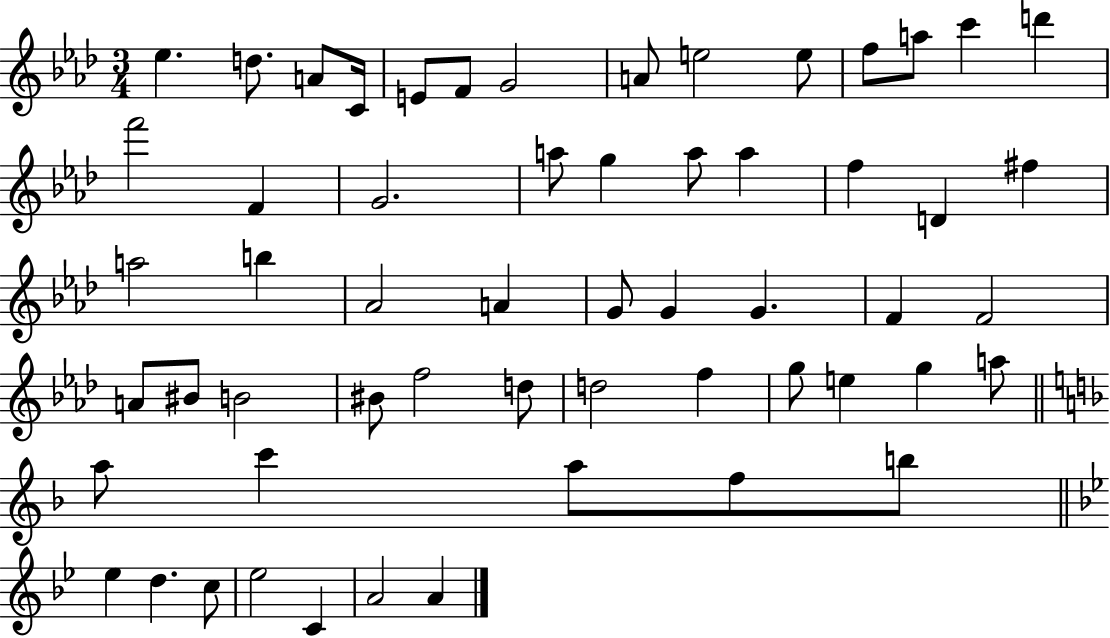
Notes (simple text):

Eb5/q. D5/e. A4/e C4/s E4/e F4/e G4/h A4/e E5/h E5/e F5/e A5/e C6/q D6/q F6/h F4/q G4/h. A5/e G5/q A5/e A5/q F5/q D4/q F#5/q A5/h B5/q Ab4/h A4/q G4/e G4/q G4/q. F4/q F4/h A4/e B#4/e B4/h B#4/e F5/h D5/e D5/h F5/q G5/e E5/q G5/q A5/e A5/e C6/q A5/e F5/e B5/e Eb5/q D5/q. C5/e Eb5/h C4/q A4/h A4/q